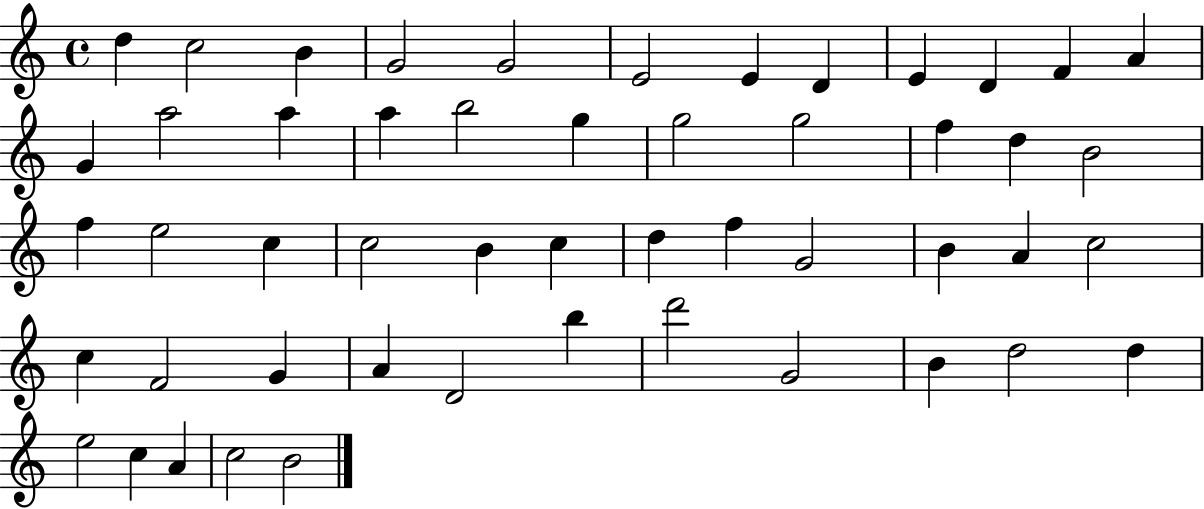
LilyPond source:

{
  \clef treble
  \time 4/4
  \defaultTimeSignature
  \key c \major
  d''4 c''2 b'4 | g'2 g'2 | e'2 e'4 d'4 | e'4 d'4 f'4 a'4 | \break g'4 a''2 a''4 | a''4 b''2 g''4 | g''2 g''2 | f''4 d''4 b'2 | \break f''4 e''2 c''4 | c''2 b'4 c''4 | d''4 f''4 g'2 | b'4 a'4 c''2 | \break c''4 f'2 g'4 | a'4 d'2 b''4 | d'''2 g'2 | b'4 d''2 d''4 | \break e''2 c''4 a'4 | c''2 b'2 | \bar "|."
}